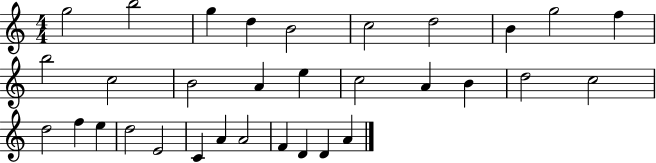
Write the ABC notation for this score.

X:1
T:
M:4/4
L:1/8
K:C
g4 b4 | g2 d2 B4 | c4 d4 | B2 g4 f2 |
b4 c4 | B4 A2 e2 | c4 A2 B2 | d4 c4 |
d4 f2 e2 | d4 E4 | C2 A2 A4 | F2 D2 D2 A2 |]